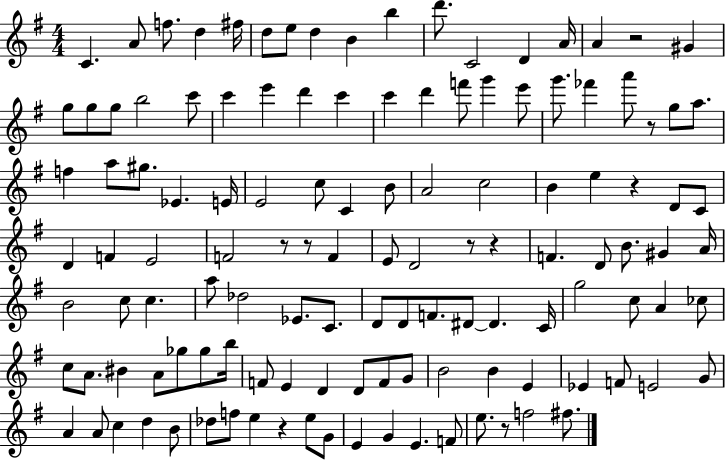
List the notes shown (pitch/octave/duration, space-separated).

C4/q. A4/e F5/e. D5/q F#5/s D5/e E5/e D5/q B4/q B5/q D6/e. C4/h D4/q A4/s A4/q R/h G#4/q G5/e G5/e G5/e B5/h C6/e C6/q E6/q D6/q C6/q C6/q D6/q F6/e G6/q E6/e G6/e. Fb6/q A6/e R/e G5/e A5/e. F5/q A5/e G#5/e. Eb4/q. E4/s E4/h C5/e C4/q B4/e A4/h C5/h B4/q E5/q R/q D4/e C4/e D4/q F4/q E4/h F4/h R/e R/e F4/q E4/e D4/h R/e R/q F4/q. D4/e B4/e. G#4/q A4/s B4/h C5/e C5/q. A5/e Db5/h Eb4/e. C4/e. D4/e D4/e F4/e. D#4/e D#4/q. C4/s G5/h C5/e A4/q Cb5/e C5/e A4/e. B#4/q A4/e Gb5/e Gb5/e B5/s F4/e E4/q D4/q D4/e F4/e G4/e B4/h B4/q E4/q Eb4/q F4/e E4/h G4/e A4/q A4/e C5/q D5/q B4/e Db5/e F5/e E5/q R/q E5/e G4/e E4/q G4/q E4/q. F4/e E5/e. R/e F5/h F#5/e.